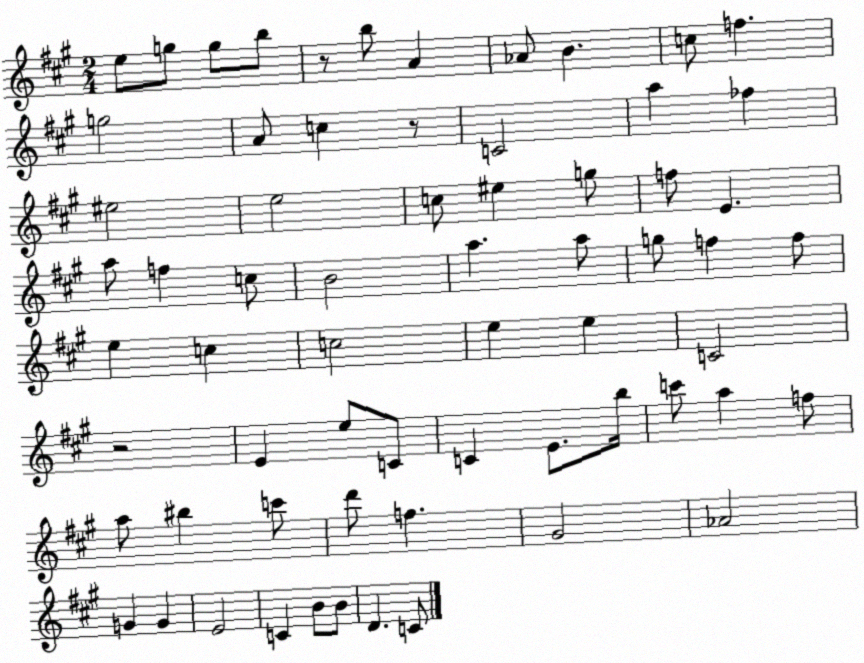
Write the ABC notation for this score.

X:1
T:
M:2/4
L:1/8
K:A
e =g =g b | z b A2 | _A B3 | =c =f3 |
=g4 | A =c2 z | =C4 | a2 _f2 |
^e4 | e4 | =c ^e2 =g | =f E3 |
a =f2 =c | B4 | a3 a | =g =f2 =f |
e2 =c2 | =c4 | e2 e2 | =C4 |
z4 | E2 e =C | =C2 E3/2 b/2 | =c' a2 =f |
a ^b2 =c' | d' =f3 | G4 | _A4 |
=G2 =G2 | E4 | =C2 B B | D3 =C |]